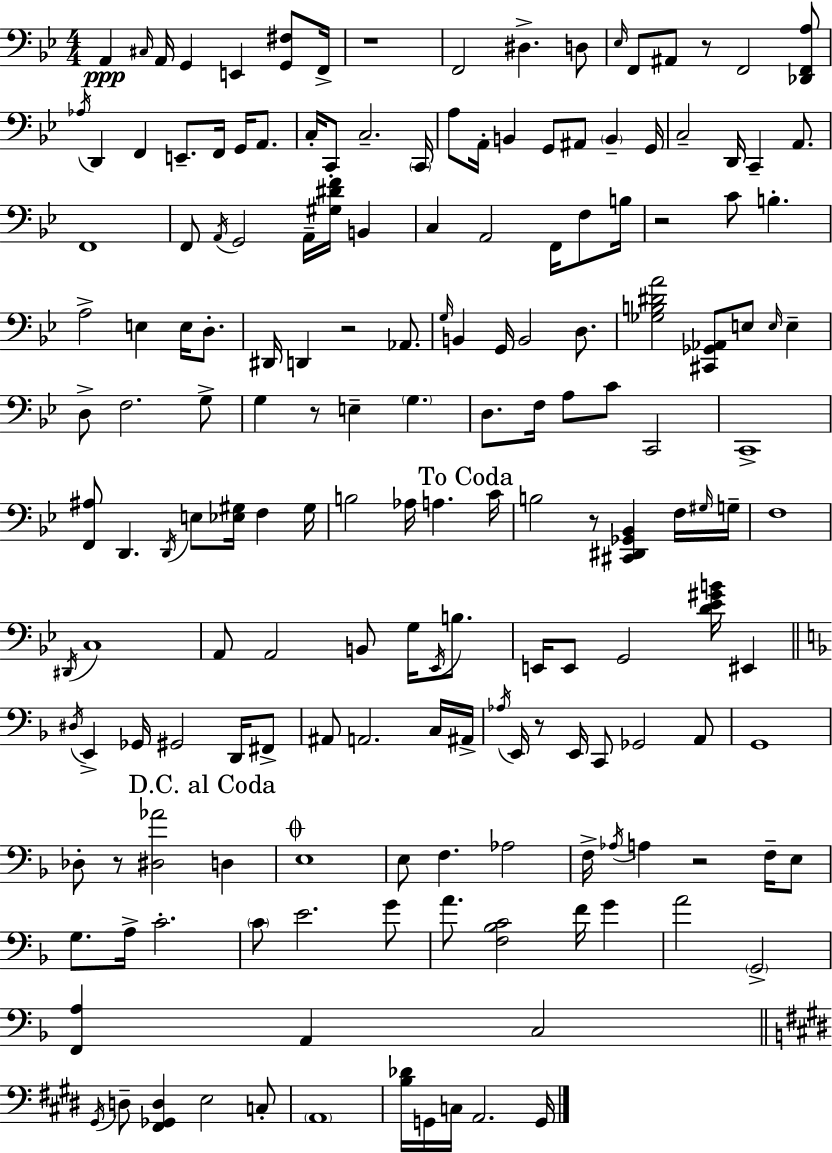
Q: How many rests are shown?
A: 9